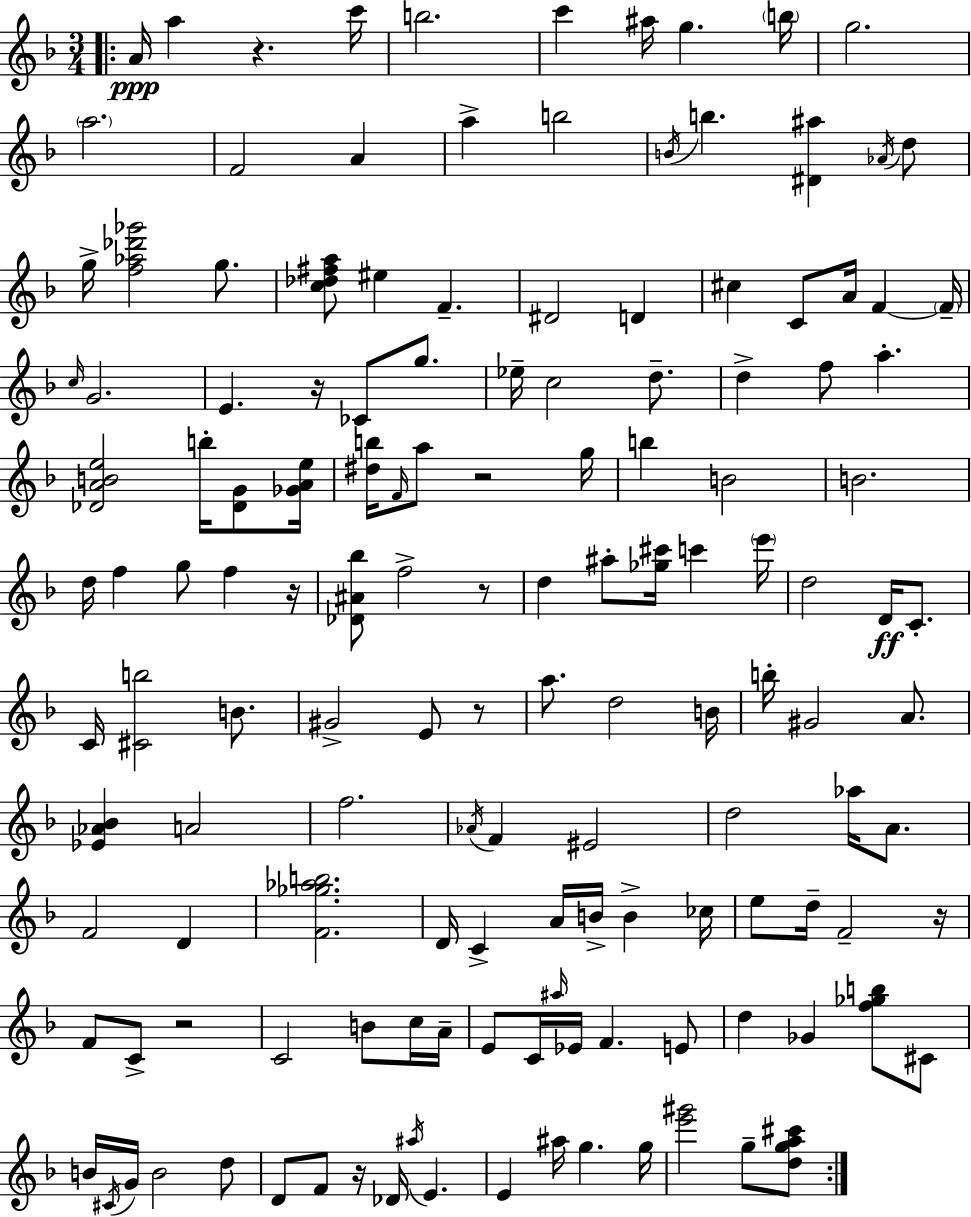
A4/s A5/q R/q. C6/s B5/h. C6/q A#5/s G5/q. B5/s G5/h. A5/h. F4/h A4/q A5/q B5/h {B4/s} B5/q. [D#4,A#5]/q {Ab4/s} D5/e G5/s [F5,Ab5,Db6,Gb6]/h G5/e. [C5,Db5,F#5,A5]/e E#5/q F4/q. D#4/h D4/q C#5/q C4/e A4/s F4/q F4/s {C5/s} G4/h. E4/q. R/s Cb4/e G5/e. Eb5/s C5/h D5/e. D5/q F5/e A5/q. [Db4,A4,B4,E5]/h B5/s [Db4,G4]/e [Gb4,A4,E5]/s [D#5,B5]/s {F4/s} A5/e R/h G5/s B5/q B4/h B4/h. D5/s F5/q G5/e F5/q R/s [Db4,A#4,Bb5]/e F5/h R/e D5/q A#5/e [Gb5,C#6]/s C6/q E6/s D5/h D4/s C4/e. C4/s [C#4,B5]/h B4/e. G#4/h E4/e R/e A5/e. D5/h B4/s B5/s G#4/h A4/e. [Eb4,Ab4,Bb4]/q A4/h F5/h. {Ab4/s} F4/q E#4/h D5/h Ab5/s A4/e. F4/h D4/q [F4,Gb5,Ab5,B5]/h. D4/s C4/q A4/s B4/s B4/q Cb5/s E5/e D5/s F4/h R/s F4/e C4/e R/h C4/h B4/e C5/s A4/s E4/e C4/s {A#5/s} Eb4/s F4/q. E4/e D5/q Gb4/q [F5,Gb5,B5]/e C#4/e B4/s {C#4/s} G4/s B4/h D5/e D4/e F4/e R/s Db4/s {A#5/s} E4/q. E4/q A#5/s G5/q. G5/s [E6,G#6]/h G5/e [D5,G5,A5,C#6]/e